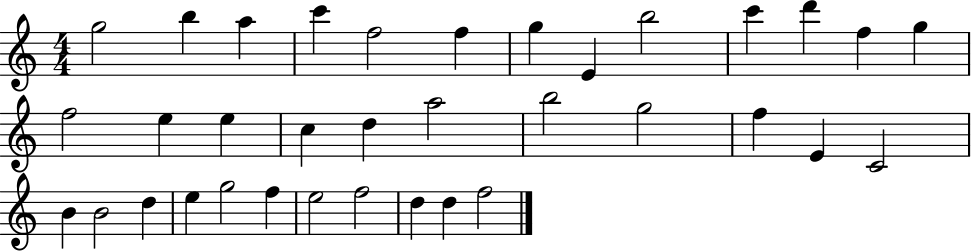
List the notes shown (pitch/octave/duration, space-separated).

G5/h B5/q A5/q C6/q F5/h F5/q G5/q E4/q B5/h C6/q D6/q F5/q G5/q F5/h E5/q E5/q C5/q D5/q A5/h B5/h G5/h F5/q E4/q C4/h B4/q B4/h D5/q E5/q G5/h F5/q E5/h F5/h D5/q D5/q F5/h